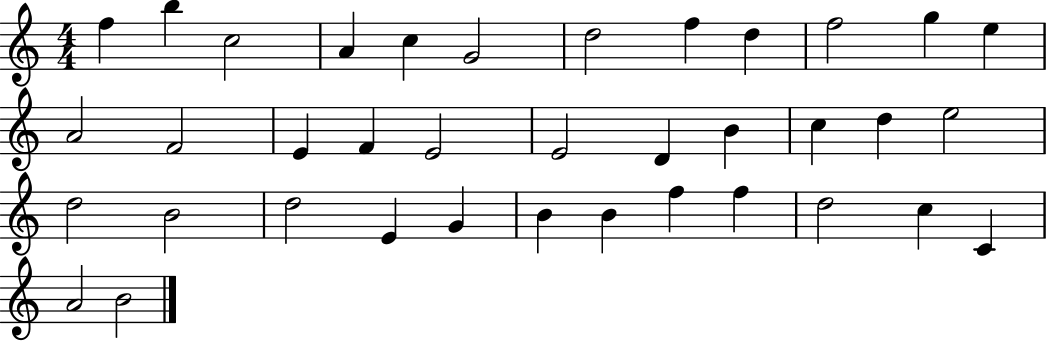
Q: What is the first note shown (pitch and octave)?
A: F5